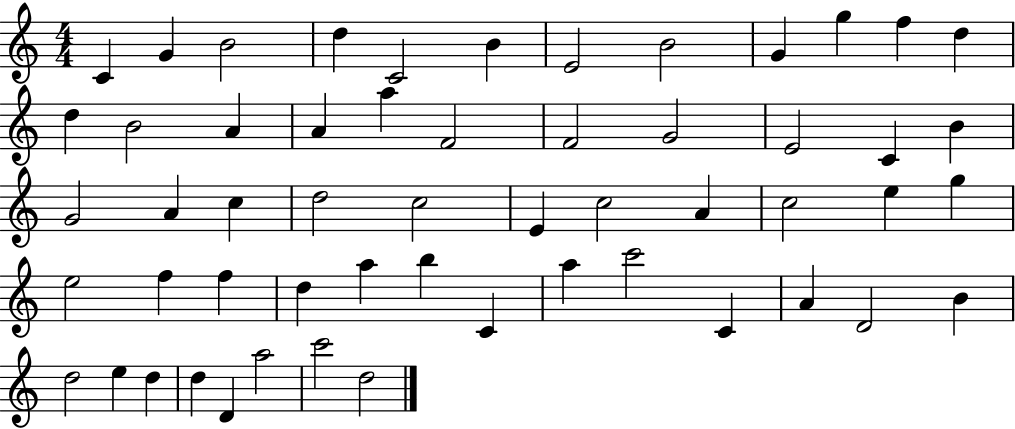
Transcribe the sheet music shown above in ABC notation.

X:1
T:
M:4/4
L:1/8
K:C
C2 G2 B4 | d2 C4 B2 | E4 B4 | G2 g2 f2 d2 |
d2 B4 A2 | A2 a2 F4 | F4 G4 | E4 C2 B2 |
G4 A2 c2 | d4 c4 | E2 c4 A2 | c4 e2 g2 |
e4 f2 f2 | d2 a2 b2 C2 | a2 c'4 C2 | A2 D4 B2 |
d4 e2 d2 | d2 D2 a4 | c'4 d4 |]